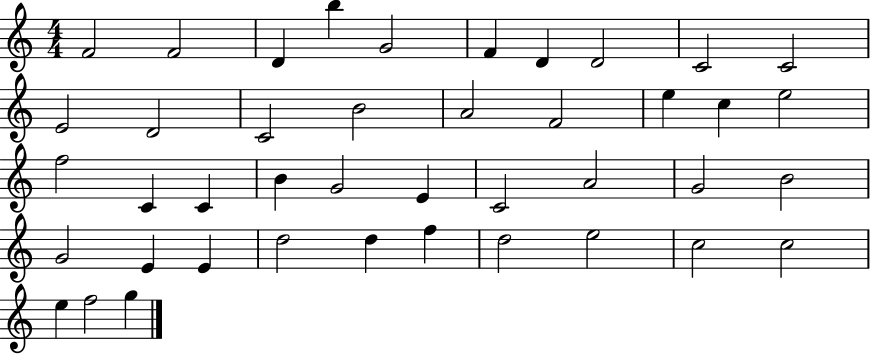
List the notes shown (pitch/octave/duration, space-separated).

F4/h F4/h D4/q B5/q G4/h F4/q D4/q D4/h C4/h C4/h E4/h D4/h C4/h B4/h A4/h F4/h E5/q C5/q E5/h F5/h C4/q C4/q B4/q G4/h E4/q C4/h A4/h G4/h B4/h G4/h E4/q E4/q D5/h D5/q F5/q D5/h E5/h C5/h C5/h E5/q F5/h G5/q